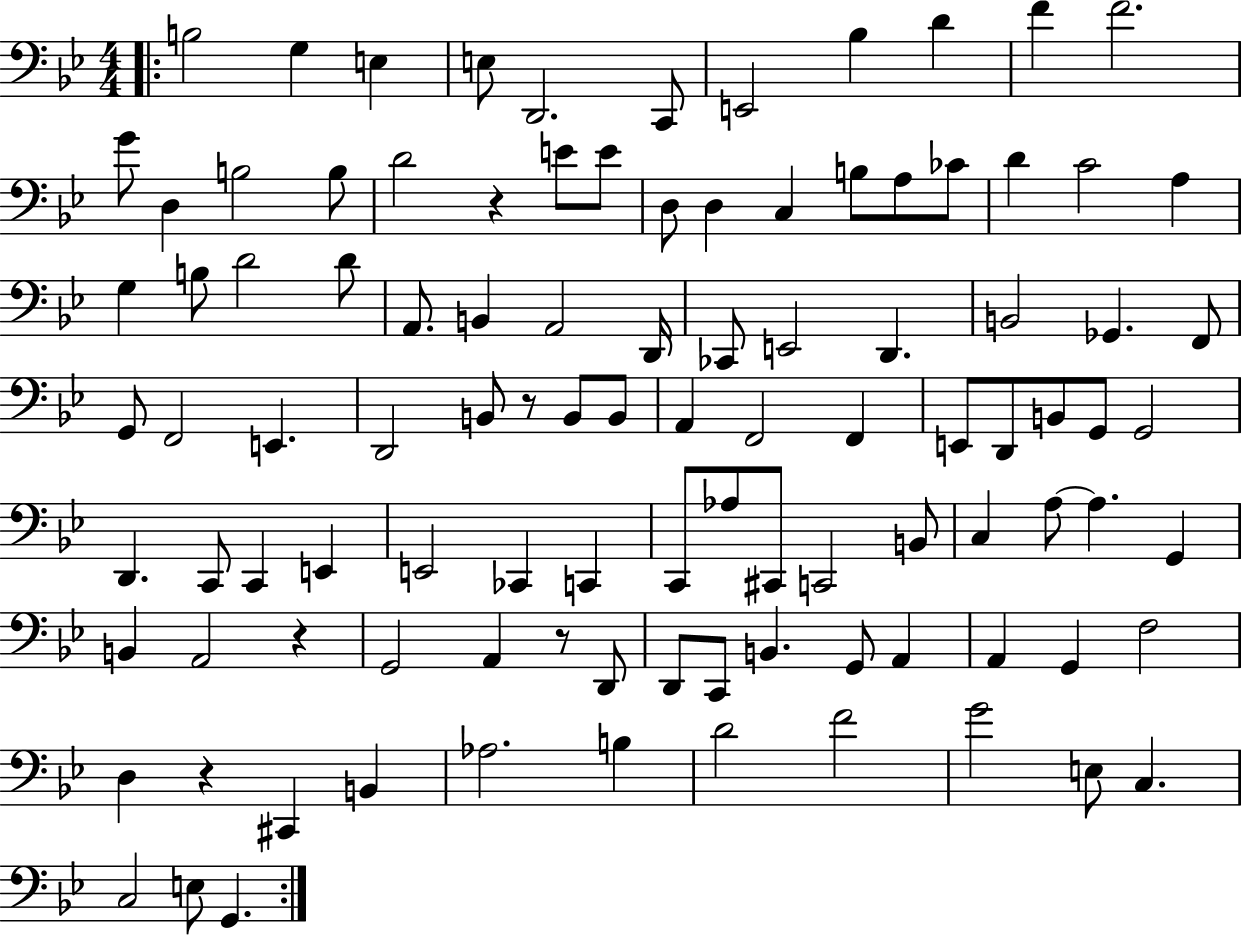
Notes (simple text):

B3/h G3/q E3/q E3/e D2/h. C2/e E2/h Bb3/q D4/q F4/q F4/h. G4/e D3/q B3/h B3/e D4/h R/q E4/e E4/e D3/e D3/q C3/q B3/e A3/e Cb4/e D4/q C4/h A3/q G3/q B3/e D4/h D4/e A2/e. B2/q A2/h D2/s Cb2/e E2/h D2/q. B2/h Gb2/q. F2/e G2/e F2/h E2/q. D2/h B2/e R/e B2/e B2/e A2/q F2/h F2/q E2/e D2/e B2/e G2/e G2/h D2/q. C2/e C2/q E2/q E2/h Cb2/q C2/q C2/e Ab3/e C#2/e C2/h B2/e C3/q A3/e A3/q. G2/q B2/q A2/h R/q G2/h A2/q R/e D2/e D2/e C2/e B2/q. G2/e A2/q A2/q G2/q F3/h D3/q R/q C#2/q B2/q Ab3/h. B3/q D4/h F4/h G4/h E3/e C3/q. C3/h E3/e G2/q.